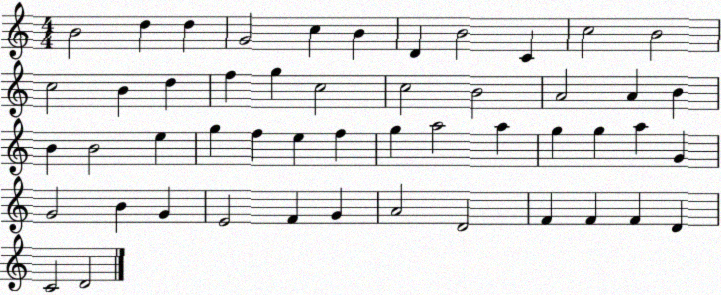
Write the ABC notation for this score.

X:1
T:
M:4/4
L:1/8
K:C
B4 d2 d2 | G4 c2 B2 | D2 B4 C2 | c4 B4 |
c4 B2 d2 | f2 g2 c4 | c4 B4 | A4 A2 B2 |
B2 B4 e2 | g2 f2 e2 f2 | g2 a4 a2 | g2 g2 a2 G2 |
G4 B2 G2 | E4 F2 G2 | A4 D4 | F2 F2 F2 D2 |
C4 D4 |]